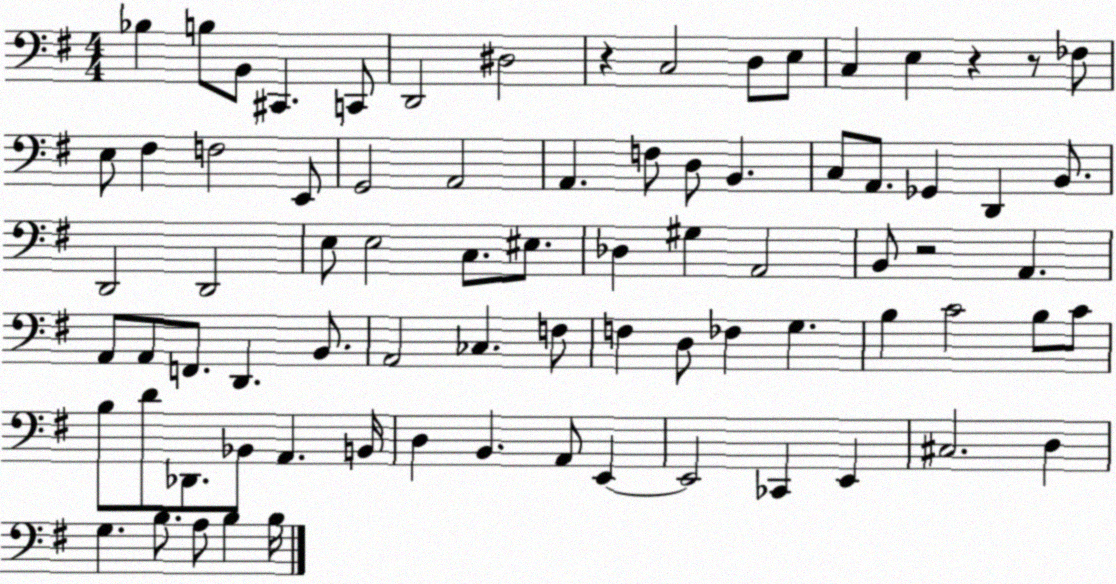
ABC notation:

X:1
T:
M:4/4
L:1/8
K:G clef=bass
_B,2 =B, =B,, ^C,,3 =C,, | D,,4 ^D,4 | z2 C,4 D, E, | C,2 E,2 z2 z _F, |
E, F,2 =F,4 E,, | G,,4 A,,4 | A,,3 =F, D, B,,3 | C, A,,3/2 _G,,2 D,,2 B,,3/2 |
D,,4 D,,4 | E, E,4 C,3/2 ^E,3/2 | _D,2 ^G,2 A,,4 | B,, z4 A,,3 |
A,, A,, =F,,3/2 D,,3 B,,3/2 | A,,4 _C,3 =F, | =F,2 D, _F,2 G,3 | B,2 C4 B, C |
B, D _D,,3/2 _B,, A,,3 =B,,/2 | D,2 B,,3 A,, E,,2- | E,,4 _C,,2 E,,2 | ^C,6 D,2 |
G,3 B,3/2 A, B,2 B,/2 |]